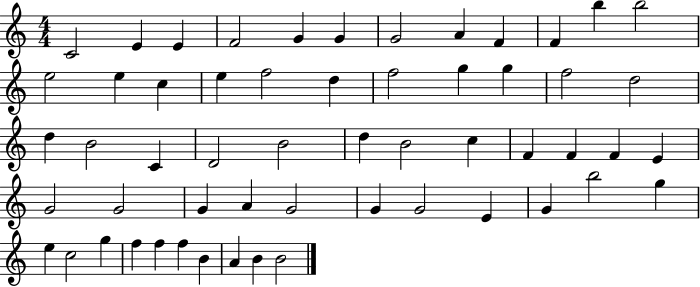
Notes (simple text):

C4/h E4/q E4/q F4/h G4/q G4/q G4/h A4/q F4/q F4/q B5/q B5/h E5/h E5/q C5/q E5/q F5/h D5/q F5/h G5/q G5/q F5/h D5/h D5/q B4/h C4/q D4/h B4/h D5/q B4/h C5/q F4/q F4/q F4/q E4/q G4/h G4/h G4/q A4/q G4/h G4/q G4/h E4/q G4/q B5/h G5/q E5/q C5/h G5/q F5/q F5/q F5/q B4/q A4/q B4/q B4/h